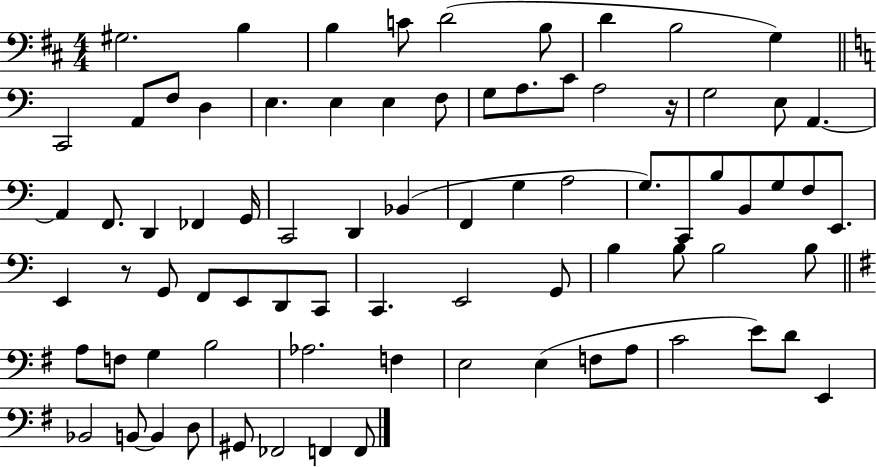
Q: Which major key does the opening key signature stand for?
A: D major